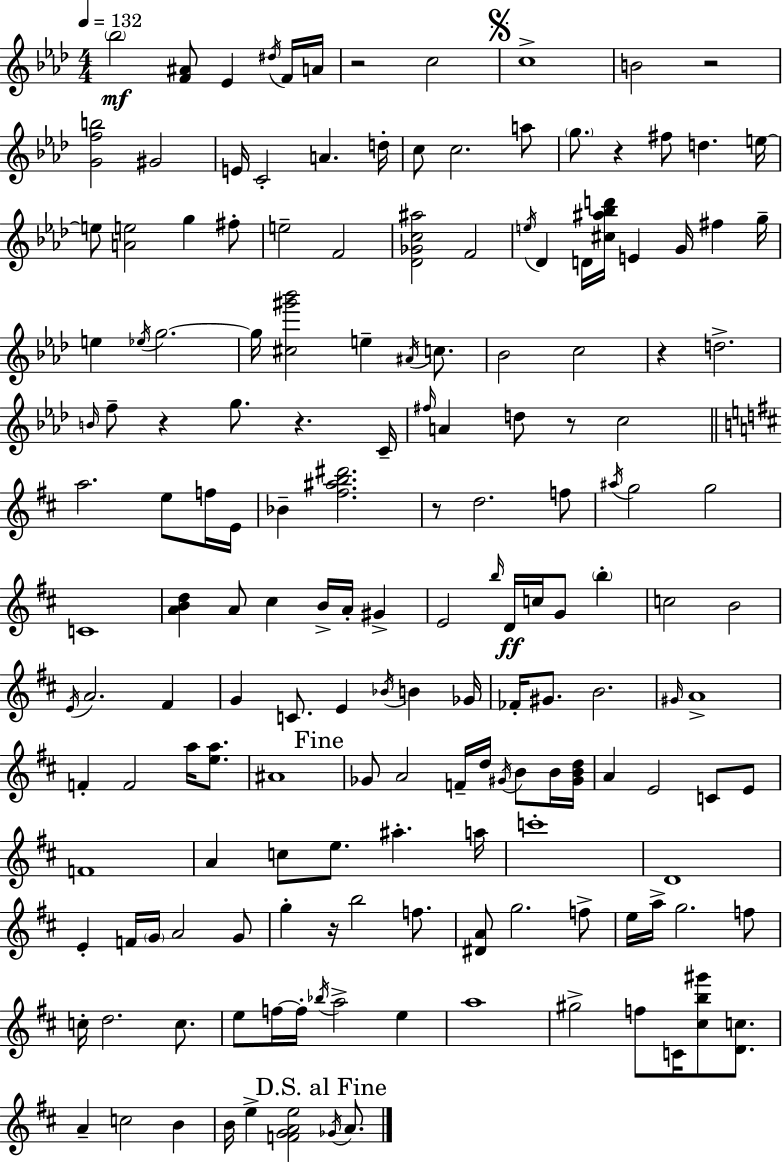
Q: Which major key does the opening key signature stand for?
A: Ab major